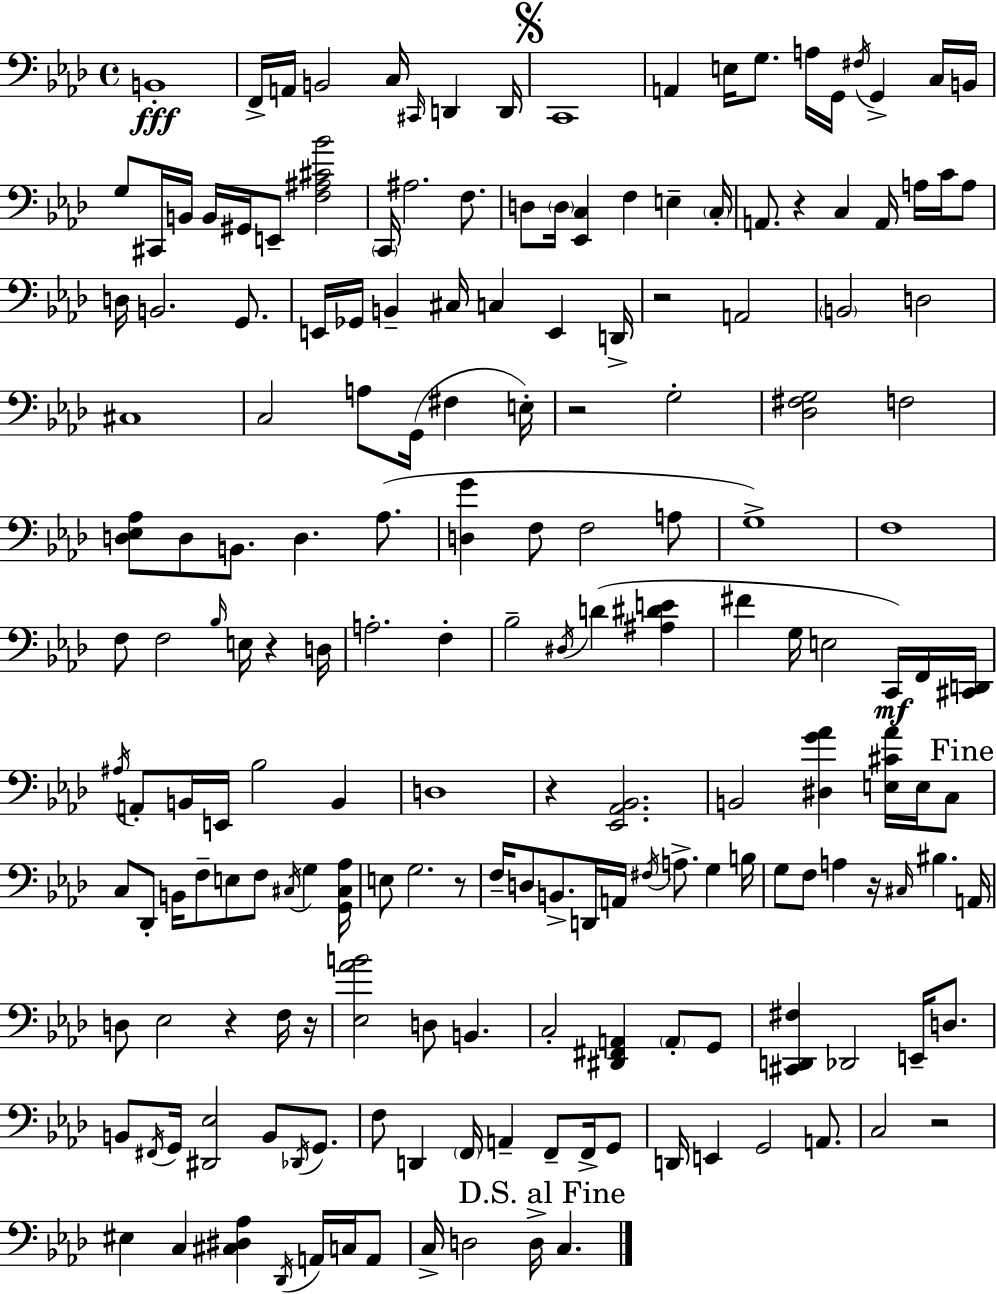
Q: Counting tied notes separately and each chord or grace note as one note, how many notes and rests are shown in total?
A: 183